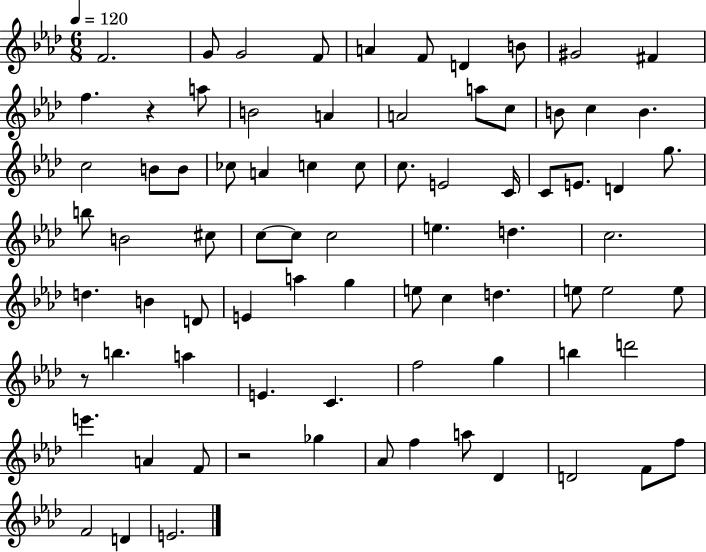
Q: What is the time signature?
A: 6/8